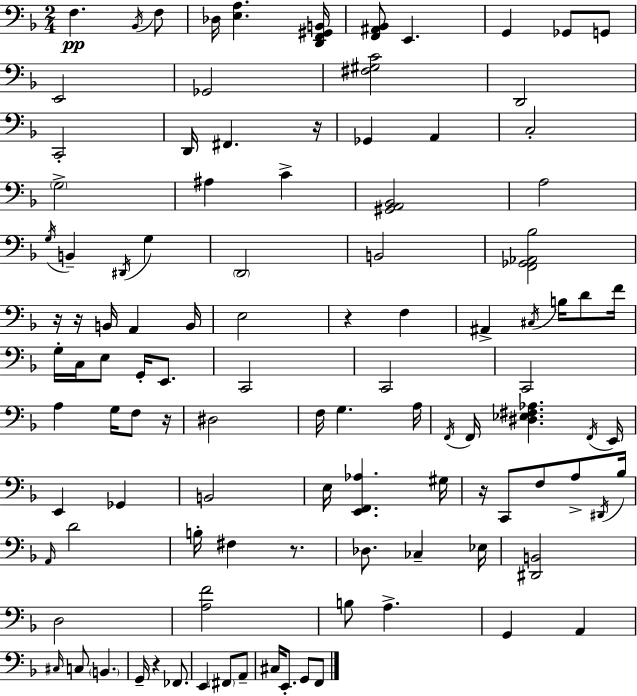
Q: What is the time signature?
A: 2/4